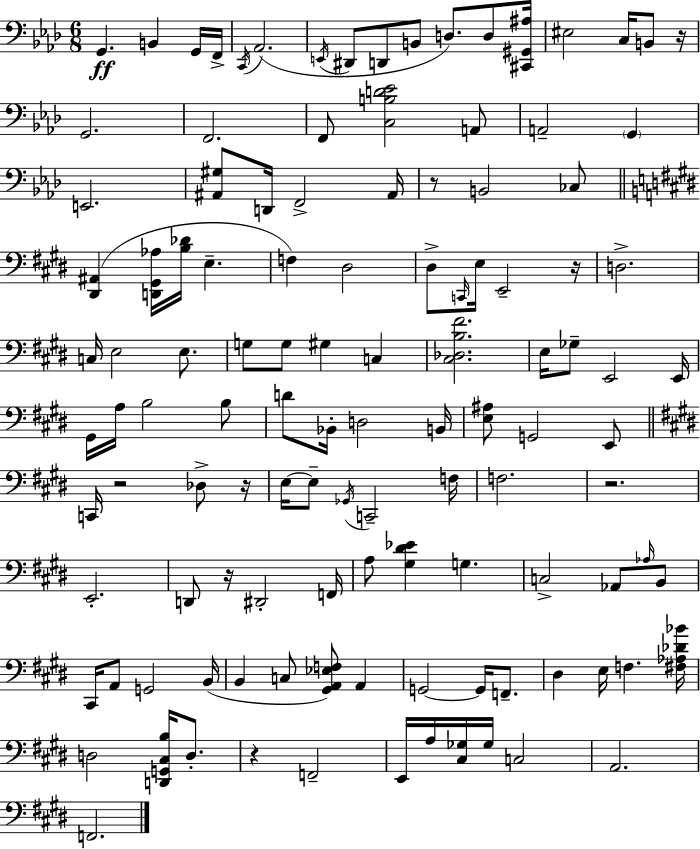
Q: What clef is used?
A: bass